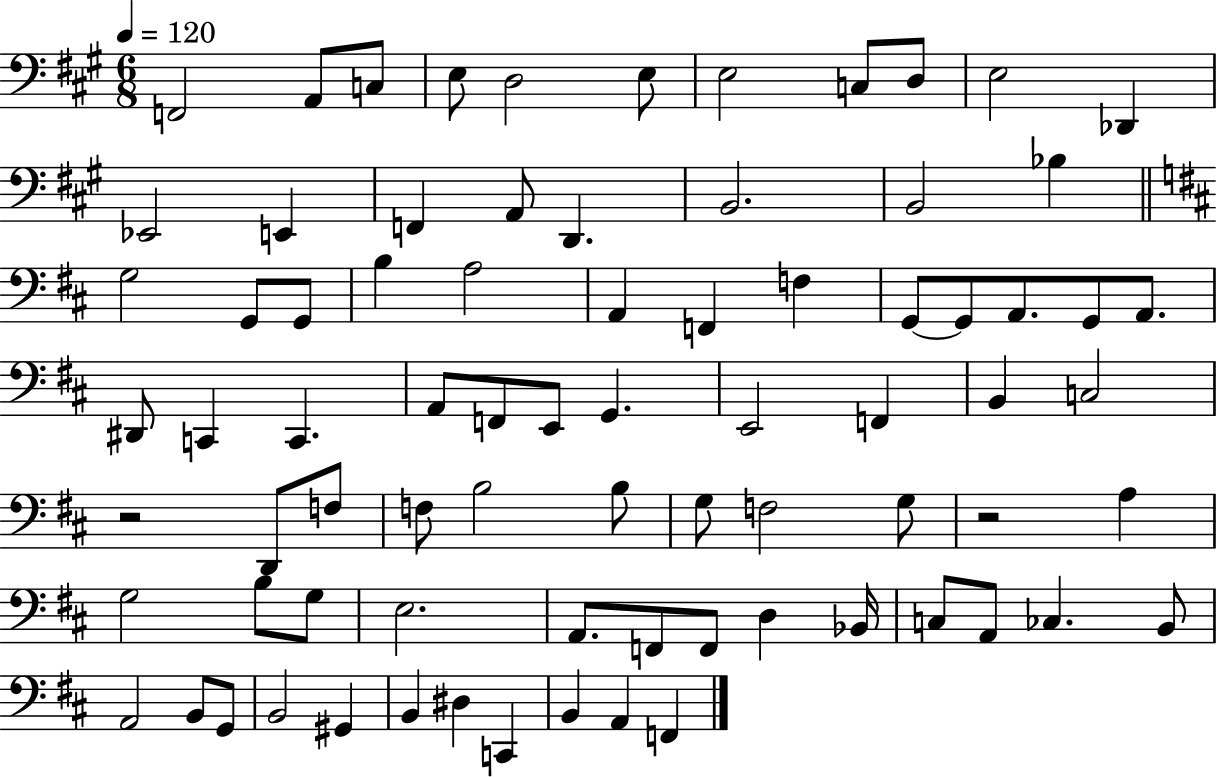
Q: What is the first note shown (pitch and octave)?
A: F2